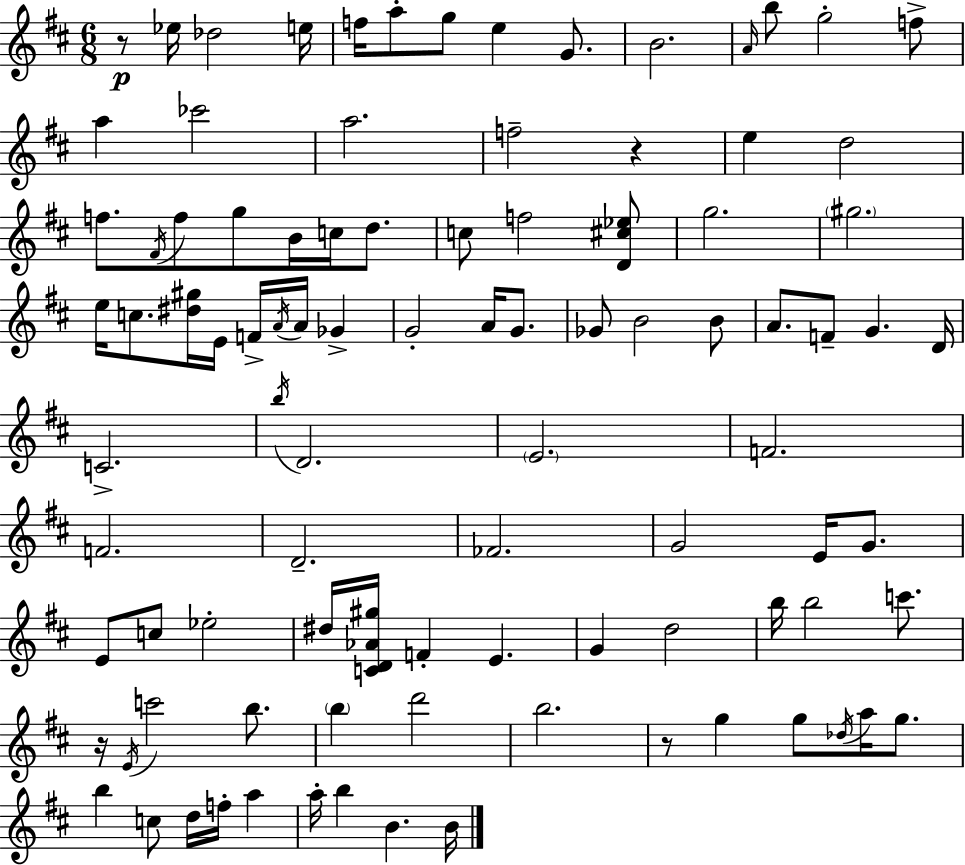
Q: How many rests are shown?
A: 4